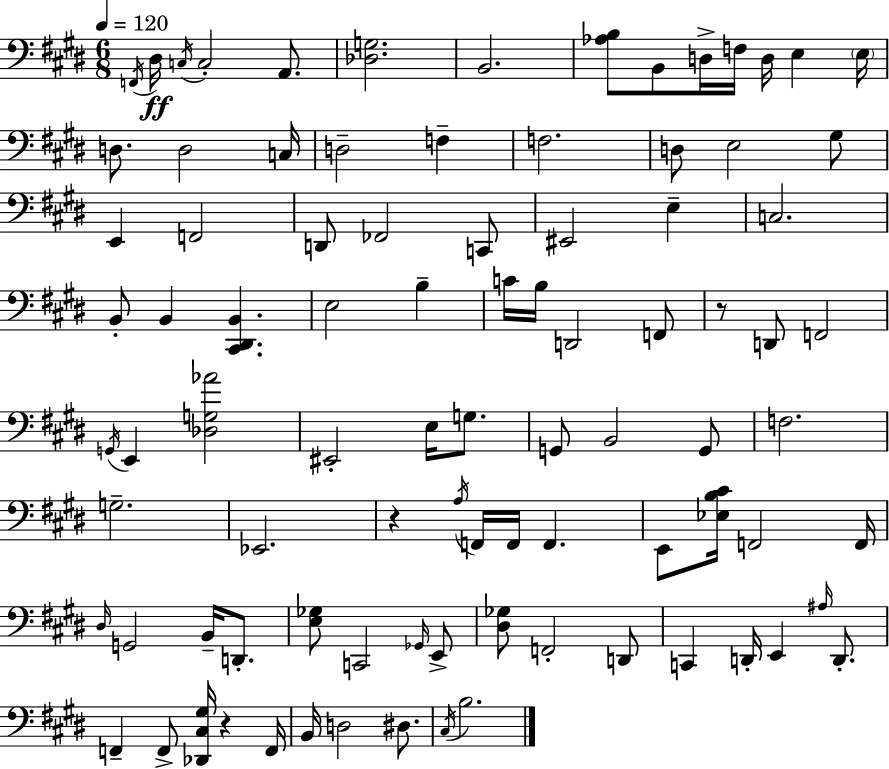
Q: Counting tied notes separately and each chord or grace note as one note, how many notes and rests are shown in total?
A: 90